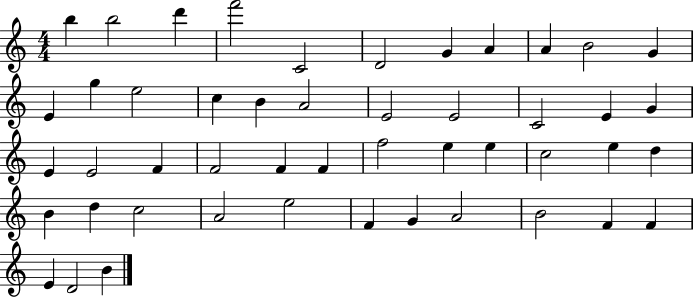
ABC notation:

X:1
T:
M:4/4
L:1/8
K:C
b2 b4 d'2 | f'4 C4 | D4 G2 A2 | A2 B4 G2 |
E2 g2 e4 | c2 B2 A4 | E4 E4 | C4 E2 G2 |
E2 E4 F2 | F4 F2 F2 | f4 e2 e2 | c4 e2 d2 |
B2 d2 c4 | A4 e4 | F2 G2 A4 | B4 F2 F2 |
E2 D4 B2 |]